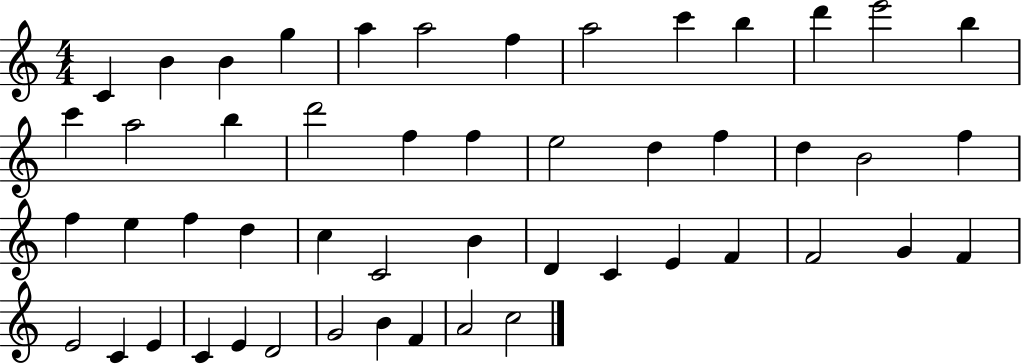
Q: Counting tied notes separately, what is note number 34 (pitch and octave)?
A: C4